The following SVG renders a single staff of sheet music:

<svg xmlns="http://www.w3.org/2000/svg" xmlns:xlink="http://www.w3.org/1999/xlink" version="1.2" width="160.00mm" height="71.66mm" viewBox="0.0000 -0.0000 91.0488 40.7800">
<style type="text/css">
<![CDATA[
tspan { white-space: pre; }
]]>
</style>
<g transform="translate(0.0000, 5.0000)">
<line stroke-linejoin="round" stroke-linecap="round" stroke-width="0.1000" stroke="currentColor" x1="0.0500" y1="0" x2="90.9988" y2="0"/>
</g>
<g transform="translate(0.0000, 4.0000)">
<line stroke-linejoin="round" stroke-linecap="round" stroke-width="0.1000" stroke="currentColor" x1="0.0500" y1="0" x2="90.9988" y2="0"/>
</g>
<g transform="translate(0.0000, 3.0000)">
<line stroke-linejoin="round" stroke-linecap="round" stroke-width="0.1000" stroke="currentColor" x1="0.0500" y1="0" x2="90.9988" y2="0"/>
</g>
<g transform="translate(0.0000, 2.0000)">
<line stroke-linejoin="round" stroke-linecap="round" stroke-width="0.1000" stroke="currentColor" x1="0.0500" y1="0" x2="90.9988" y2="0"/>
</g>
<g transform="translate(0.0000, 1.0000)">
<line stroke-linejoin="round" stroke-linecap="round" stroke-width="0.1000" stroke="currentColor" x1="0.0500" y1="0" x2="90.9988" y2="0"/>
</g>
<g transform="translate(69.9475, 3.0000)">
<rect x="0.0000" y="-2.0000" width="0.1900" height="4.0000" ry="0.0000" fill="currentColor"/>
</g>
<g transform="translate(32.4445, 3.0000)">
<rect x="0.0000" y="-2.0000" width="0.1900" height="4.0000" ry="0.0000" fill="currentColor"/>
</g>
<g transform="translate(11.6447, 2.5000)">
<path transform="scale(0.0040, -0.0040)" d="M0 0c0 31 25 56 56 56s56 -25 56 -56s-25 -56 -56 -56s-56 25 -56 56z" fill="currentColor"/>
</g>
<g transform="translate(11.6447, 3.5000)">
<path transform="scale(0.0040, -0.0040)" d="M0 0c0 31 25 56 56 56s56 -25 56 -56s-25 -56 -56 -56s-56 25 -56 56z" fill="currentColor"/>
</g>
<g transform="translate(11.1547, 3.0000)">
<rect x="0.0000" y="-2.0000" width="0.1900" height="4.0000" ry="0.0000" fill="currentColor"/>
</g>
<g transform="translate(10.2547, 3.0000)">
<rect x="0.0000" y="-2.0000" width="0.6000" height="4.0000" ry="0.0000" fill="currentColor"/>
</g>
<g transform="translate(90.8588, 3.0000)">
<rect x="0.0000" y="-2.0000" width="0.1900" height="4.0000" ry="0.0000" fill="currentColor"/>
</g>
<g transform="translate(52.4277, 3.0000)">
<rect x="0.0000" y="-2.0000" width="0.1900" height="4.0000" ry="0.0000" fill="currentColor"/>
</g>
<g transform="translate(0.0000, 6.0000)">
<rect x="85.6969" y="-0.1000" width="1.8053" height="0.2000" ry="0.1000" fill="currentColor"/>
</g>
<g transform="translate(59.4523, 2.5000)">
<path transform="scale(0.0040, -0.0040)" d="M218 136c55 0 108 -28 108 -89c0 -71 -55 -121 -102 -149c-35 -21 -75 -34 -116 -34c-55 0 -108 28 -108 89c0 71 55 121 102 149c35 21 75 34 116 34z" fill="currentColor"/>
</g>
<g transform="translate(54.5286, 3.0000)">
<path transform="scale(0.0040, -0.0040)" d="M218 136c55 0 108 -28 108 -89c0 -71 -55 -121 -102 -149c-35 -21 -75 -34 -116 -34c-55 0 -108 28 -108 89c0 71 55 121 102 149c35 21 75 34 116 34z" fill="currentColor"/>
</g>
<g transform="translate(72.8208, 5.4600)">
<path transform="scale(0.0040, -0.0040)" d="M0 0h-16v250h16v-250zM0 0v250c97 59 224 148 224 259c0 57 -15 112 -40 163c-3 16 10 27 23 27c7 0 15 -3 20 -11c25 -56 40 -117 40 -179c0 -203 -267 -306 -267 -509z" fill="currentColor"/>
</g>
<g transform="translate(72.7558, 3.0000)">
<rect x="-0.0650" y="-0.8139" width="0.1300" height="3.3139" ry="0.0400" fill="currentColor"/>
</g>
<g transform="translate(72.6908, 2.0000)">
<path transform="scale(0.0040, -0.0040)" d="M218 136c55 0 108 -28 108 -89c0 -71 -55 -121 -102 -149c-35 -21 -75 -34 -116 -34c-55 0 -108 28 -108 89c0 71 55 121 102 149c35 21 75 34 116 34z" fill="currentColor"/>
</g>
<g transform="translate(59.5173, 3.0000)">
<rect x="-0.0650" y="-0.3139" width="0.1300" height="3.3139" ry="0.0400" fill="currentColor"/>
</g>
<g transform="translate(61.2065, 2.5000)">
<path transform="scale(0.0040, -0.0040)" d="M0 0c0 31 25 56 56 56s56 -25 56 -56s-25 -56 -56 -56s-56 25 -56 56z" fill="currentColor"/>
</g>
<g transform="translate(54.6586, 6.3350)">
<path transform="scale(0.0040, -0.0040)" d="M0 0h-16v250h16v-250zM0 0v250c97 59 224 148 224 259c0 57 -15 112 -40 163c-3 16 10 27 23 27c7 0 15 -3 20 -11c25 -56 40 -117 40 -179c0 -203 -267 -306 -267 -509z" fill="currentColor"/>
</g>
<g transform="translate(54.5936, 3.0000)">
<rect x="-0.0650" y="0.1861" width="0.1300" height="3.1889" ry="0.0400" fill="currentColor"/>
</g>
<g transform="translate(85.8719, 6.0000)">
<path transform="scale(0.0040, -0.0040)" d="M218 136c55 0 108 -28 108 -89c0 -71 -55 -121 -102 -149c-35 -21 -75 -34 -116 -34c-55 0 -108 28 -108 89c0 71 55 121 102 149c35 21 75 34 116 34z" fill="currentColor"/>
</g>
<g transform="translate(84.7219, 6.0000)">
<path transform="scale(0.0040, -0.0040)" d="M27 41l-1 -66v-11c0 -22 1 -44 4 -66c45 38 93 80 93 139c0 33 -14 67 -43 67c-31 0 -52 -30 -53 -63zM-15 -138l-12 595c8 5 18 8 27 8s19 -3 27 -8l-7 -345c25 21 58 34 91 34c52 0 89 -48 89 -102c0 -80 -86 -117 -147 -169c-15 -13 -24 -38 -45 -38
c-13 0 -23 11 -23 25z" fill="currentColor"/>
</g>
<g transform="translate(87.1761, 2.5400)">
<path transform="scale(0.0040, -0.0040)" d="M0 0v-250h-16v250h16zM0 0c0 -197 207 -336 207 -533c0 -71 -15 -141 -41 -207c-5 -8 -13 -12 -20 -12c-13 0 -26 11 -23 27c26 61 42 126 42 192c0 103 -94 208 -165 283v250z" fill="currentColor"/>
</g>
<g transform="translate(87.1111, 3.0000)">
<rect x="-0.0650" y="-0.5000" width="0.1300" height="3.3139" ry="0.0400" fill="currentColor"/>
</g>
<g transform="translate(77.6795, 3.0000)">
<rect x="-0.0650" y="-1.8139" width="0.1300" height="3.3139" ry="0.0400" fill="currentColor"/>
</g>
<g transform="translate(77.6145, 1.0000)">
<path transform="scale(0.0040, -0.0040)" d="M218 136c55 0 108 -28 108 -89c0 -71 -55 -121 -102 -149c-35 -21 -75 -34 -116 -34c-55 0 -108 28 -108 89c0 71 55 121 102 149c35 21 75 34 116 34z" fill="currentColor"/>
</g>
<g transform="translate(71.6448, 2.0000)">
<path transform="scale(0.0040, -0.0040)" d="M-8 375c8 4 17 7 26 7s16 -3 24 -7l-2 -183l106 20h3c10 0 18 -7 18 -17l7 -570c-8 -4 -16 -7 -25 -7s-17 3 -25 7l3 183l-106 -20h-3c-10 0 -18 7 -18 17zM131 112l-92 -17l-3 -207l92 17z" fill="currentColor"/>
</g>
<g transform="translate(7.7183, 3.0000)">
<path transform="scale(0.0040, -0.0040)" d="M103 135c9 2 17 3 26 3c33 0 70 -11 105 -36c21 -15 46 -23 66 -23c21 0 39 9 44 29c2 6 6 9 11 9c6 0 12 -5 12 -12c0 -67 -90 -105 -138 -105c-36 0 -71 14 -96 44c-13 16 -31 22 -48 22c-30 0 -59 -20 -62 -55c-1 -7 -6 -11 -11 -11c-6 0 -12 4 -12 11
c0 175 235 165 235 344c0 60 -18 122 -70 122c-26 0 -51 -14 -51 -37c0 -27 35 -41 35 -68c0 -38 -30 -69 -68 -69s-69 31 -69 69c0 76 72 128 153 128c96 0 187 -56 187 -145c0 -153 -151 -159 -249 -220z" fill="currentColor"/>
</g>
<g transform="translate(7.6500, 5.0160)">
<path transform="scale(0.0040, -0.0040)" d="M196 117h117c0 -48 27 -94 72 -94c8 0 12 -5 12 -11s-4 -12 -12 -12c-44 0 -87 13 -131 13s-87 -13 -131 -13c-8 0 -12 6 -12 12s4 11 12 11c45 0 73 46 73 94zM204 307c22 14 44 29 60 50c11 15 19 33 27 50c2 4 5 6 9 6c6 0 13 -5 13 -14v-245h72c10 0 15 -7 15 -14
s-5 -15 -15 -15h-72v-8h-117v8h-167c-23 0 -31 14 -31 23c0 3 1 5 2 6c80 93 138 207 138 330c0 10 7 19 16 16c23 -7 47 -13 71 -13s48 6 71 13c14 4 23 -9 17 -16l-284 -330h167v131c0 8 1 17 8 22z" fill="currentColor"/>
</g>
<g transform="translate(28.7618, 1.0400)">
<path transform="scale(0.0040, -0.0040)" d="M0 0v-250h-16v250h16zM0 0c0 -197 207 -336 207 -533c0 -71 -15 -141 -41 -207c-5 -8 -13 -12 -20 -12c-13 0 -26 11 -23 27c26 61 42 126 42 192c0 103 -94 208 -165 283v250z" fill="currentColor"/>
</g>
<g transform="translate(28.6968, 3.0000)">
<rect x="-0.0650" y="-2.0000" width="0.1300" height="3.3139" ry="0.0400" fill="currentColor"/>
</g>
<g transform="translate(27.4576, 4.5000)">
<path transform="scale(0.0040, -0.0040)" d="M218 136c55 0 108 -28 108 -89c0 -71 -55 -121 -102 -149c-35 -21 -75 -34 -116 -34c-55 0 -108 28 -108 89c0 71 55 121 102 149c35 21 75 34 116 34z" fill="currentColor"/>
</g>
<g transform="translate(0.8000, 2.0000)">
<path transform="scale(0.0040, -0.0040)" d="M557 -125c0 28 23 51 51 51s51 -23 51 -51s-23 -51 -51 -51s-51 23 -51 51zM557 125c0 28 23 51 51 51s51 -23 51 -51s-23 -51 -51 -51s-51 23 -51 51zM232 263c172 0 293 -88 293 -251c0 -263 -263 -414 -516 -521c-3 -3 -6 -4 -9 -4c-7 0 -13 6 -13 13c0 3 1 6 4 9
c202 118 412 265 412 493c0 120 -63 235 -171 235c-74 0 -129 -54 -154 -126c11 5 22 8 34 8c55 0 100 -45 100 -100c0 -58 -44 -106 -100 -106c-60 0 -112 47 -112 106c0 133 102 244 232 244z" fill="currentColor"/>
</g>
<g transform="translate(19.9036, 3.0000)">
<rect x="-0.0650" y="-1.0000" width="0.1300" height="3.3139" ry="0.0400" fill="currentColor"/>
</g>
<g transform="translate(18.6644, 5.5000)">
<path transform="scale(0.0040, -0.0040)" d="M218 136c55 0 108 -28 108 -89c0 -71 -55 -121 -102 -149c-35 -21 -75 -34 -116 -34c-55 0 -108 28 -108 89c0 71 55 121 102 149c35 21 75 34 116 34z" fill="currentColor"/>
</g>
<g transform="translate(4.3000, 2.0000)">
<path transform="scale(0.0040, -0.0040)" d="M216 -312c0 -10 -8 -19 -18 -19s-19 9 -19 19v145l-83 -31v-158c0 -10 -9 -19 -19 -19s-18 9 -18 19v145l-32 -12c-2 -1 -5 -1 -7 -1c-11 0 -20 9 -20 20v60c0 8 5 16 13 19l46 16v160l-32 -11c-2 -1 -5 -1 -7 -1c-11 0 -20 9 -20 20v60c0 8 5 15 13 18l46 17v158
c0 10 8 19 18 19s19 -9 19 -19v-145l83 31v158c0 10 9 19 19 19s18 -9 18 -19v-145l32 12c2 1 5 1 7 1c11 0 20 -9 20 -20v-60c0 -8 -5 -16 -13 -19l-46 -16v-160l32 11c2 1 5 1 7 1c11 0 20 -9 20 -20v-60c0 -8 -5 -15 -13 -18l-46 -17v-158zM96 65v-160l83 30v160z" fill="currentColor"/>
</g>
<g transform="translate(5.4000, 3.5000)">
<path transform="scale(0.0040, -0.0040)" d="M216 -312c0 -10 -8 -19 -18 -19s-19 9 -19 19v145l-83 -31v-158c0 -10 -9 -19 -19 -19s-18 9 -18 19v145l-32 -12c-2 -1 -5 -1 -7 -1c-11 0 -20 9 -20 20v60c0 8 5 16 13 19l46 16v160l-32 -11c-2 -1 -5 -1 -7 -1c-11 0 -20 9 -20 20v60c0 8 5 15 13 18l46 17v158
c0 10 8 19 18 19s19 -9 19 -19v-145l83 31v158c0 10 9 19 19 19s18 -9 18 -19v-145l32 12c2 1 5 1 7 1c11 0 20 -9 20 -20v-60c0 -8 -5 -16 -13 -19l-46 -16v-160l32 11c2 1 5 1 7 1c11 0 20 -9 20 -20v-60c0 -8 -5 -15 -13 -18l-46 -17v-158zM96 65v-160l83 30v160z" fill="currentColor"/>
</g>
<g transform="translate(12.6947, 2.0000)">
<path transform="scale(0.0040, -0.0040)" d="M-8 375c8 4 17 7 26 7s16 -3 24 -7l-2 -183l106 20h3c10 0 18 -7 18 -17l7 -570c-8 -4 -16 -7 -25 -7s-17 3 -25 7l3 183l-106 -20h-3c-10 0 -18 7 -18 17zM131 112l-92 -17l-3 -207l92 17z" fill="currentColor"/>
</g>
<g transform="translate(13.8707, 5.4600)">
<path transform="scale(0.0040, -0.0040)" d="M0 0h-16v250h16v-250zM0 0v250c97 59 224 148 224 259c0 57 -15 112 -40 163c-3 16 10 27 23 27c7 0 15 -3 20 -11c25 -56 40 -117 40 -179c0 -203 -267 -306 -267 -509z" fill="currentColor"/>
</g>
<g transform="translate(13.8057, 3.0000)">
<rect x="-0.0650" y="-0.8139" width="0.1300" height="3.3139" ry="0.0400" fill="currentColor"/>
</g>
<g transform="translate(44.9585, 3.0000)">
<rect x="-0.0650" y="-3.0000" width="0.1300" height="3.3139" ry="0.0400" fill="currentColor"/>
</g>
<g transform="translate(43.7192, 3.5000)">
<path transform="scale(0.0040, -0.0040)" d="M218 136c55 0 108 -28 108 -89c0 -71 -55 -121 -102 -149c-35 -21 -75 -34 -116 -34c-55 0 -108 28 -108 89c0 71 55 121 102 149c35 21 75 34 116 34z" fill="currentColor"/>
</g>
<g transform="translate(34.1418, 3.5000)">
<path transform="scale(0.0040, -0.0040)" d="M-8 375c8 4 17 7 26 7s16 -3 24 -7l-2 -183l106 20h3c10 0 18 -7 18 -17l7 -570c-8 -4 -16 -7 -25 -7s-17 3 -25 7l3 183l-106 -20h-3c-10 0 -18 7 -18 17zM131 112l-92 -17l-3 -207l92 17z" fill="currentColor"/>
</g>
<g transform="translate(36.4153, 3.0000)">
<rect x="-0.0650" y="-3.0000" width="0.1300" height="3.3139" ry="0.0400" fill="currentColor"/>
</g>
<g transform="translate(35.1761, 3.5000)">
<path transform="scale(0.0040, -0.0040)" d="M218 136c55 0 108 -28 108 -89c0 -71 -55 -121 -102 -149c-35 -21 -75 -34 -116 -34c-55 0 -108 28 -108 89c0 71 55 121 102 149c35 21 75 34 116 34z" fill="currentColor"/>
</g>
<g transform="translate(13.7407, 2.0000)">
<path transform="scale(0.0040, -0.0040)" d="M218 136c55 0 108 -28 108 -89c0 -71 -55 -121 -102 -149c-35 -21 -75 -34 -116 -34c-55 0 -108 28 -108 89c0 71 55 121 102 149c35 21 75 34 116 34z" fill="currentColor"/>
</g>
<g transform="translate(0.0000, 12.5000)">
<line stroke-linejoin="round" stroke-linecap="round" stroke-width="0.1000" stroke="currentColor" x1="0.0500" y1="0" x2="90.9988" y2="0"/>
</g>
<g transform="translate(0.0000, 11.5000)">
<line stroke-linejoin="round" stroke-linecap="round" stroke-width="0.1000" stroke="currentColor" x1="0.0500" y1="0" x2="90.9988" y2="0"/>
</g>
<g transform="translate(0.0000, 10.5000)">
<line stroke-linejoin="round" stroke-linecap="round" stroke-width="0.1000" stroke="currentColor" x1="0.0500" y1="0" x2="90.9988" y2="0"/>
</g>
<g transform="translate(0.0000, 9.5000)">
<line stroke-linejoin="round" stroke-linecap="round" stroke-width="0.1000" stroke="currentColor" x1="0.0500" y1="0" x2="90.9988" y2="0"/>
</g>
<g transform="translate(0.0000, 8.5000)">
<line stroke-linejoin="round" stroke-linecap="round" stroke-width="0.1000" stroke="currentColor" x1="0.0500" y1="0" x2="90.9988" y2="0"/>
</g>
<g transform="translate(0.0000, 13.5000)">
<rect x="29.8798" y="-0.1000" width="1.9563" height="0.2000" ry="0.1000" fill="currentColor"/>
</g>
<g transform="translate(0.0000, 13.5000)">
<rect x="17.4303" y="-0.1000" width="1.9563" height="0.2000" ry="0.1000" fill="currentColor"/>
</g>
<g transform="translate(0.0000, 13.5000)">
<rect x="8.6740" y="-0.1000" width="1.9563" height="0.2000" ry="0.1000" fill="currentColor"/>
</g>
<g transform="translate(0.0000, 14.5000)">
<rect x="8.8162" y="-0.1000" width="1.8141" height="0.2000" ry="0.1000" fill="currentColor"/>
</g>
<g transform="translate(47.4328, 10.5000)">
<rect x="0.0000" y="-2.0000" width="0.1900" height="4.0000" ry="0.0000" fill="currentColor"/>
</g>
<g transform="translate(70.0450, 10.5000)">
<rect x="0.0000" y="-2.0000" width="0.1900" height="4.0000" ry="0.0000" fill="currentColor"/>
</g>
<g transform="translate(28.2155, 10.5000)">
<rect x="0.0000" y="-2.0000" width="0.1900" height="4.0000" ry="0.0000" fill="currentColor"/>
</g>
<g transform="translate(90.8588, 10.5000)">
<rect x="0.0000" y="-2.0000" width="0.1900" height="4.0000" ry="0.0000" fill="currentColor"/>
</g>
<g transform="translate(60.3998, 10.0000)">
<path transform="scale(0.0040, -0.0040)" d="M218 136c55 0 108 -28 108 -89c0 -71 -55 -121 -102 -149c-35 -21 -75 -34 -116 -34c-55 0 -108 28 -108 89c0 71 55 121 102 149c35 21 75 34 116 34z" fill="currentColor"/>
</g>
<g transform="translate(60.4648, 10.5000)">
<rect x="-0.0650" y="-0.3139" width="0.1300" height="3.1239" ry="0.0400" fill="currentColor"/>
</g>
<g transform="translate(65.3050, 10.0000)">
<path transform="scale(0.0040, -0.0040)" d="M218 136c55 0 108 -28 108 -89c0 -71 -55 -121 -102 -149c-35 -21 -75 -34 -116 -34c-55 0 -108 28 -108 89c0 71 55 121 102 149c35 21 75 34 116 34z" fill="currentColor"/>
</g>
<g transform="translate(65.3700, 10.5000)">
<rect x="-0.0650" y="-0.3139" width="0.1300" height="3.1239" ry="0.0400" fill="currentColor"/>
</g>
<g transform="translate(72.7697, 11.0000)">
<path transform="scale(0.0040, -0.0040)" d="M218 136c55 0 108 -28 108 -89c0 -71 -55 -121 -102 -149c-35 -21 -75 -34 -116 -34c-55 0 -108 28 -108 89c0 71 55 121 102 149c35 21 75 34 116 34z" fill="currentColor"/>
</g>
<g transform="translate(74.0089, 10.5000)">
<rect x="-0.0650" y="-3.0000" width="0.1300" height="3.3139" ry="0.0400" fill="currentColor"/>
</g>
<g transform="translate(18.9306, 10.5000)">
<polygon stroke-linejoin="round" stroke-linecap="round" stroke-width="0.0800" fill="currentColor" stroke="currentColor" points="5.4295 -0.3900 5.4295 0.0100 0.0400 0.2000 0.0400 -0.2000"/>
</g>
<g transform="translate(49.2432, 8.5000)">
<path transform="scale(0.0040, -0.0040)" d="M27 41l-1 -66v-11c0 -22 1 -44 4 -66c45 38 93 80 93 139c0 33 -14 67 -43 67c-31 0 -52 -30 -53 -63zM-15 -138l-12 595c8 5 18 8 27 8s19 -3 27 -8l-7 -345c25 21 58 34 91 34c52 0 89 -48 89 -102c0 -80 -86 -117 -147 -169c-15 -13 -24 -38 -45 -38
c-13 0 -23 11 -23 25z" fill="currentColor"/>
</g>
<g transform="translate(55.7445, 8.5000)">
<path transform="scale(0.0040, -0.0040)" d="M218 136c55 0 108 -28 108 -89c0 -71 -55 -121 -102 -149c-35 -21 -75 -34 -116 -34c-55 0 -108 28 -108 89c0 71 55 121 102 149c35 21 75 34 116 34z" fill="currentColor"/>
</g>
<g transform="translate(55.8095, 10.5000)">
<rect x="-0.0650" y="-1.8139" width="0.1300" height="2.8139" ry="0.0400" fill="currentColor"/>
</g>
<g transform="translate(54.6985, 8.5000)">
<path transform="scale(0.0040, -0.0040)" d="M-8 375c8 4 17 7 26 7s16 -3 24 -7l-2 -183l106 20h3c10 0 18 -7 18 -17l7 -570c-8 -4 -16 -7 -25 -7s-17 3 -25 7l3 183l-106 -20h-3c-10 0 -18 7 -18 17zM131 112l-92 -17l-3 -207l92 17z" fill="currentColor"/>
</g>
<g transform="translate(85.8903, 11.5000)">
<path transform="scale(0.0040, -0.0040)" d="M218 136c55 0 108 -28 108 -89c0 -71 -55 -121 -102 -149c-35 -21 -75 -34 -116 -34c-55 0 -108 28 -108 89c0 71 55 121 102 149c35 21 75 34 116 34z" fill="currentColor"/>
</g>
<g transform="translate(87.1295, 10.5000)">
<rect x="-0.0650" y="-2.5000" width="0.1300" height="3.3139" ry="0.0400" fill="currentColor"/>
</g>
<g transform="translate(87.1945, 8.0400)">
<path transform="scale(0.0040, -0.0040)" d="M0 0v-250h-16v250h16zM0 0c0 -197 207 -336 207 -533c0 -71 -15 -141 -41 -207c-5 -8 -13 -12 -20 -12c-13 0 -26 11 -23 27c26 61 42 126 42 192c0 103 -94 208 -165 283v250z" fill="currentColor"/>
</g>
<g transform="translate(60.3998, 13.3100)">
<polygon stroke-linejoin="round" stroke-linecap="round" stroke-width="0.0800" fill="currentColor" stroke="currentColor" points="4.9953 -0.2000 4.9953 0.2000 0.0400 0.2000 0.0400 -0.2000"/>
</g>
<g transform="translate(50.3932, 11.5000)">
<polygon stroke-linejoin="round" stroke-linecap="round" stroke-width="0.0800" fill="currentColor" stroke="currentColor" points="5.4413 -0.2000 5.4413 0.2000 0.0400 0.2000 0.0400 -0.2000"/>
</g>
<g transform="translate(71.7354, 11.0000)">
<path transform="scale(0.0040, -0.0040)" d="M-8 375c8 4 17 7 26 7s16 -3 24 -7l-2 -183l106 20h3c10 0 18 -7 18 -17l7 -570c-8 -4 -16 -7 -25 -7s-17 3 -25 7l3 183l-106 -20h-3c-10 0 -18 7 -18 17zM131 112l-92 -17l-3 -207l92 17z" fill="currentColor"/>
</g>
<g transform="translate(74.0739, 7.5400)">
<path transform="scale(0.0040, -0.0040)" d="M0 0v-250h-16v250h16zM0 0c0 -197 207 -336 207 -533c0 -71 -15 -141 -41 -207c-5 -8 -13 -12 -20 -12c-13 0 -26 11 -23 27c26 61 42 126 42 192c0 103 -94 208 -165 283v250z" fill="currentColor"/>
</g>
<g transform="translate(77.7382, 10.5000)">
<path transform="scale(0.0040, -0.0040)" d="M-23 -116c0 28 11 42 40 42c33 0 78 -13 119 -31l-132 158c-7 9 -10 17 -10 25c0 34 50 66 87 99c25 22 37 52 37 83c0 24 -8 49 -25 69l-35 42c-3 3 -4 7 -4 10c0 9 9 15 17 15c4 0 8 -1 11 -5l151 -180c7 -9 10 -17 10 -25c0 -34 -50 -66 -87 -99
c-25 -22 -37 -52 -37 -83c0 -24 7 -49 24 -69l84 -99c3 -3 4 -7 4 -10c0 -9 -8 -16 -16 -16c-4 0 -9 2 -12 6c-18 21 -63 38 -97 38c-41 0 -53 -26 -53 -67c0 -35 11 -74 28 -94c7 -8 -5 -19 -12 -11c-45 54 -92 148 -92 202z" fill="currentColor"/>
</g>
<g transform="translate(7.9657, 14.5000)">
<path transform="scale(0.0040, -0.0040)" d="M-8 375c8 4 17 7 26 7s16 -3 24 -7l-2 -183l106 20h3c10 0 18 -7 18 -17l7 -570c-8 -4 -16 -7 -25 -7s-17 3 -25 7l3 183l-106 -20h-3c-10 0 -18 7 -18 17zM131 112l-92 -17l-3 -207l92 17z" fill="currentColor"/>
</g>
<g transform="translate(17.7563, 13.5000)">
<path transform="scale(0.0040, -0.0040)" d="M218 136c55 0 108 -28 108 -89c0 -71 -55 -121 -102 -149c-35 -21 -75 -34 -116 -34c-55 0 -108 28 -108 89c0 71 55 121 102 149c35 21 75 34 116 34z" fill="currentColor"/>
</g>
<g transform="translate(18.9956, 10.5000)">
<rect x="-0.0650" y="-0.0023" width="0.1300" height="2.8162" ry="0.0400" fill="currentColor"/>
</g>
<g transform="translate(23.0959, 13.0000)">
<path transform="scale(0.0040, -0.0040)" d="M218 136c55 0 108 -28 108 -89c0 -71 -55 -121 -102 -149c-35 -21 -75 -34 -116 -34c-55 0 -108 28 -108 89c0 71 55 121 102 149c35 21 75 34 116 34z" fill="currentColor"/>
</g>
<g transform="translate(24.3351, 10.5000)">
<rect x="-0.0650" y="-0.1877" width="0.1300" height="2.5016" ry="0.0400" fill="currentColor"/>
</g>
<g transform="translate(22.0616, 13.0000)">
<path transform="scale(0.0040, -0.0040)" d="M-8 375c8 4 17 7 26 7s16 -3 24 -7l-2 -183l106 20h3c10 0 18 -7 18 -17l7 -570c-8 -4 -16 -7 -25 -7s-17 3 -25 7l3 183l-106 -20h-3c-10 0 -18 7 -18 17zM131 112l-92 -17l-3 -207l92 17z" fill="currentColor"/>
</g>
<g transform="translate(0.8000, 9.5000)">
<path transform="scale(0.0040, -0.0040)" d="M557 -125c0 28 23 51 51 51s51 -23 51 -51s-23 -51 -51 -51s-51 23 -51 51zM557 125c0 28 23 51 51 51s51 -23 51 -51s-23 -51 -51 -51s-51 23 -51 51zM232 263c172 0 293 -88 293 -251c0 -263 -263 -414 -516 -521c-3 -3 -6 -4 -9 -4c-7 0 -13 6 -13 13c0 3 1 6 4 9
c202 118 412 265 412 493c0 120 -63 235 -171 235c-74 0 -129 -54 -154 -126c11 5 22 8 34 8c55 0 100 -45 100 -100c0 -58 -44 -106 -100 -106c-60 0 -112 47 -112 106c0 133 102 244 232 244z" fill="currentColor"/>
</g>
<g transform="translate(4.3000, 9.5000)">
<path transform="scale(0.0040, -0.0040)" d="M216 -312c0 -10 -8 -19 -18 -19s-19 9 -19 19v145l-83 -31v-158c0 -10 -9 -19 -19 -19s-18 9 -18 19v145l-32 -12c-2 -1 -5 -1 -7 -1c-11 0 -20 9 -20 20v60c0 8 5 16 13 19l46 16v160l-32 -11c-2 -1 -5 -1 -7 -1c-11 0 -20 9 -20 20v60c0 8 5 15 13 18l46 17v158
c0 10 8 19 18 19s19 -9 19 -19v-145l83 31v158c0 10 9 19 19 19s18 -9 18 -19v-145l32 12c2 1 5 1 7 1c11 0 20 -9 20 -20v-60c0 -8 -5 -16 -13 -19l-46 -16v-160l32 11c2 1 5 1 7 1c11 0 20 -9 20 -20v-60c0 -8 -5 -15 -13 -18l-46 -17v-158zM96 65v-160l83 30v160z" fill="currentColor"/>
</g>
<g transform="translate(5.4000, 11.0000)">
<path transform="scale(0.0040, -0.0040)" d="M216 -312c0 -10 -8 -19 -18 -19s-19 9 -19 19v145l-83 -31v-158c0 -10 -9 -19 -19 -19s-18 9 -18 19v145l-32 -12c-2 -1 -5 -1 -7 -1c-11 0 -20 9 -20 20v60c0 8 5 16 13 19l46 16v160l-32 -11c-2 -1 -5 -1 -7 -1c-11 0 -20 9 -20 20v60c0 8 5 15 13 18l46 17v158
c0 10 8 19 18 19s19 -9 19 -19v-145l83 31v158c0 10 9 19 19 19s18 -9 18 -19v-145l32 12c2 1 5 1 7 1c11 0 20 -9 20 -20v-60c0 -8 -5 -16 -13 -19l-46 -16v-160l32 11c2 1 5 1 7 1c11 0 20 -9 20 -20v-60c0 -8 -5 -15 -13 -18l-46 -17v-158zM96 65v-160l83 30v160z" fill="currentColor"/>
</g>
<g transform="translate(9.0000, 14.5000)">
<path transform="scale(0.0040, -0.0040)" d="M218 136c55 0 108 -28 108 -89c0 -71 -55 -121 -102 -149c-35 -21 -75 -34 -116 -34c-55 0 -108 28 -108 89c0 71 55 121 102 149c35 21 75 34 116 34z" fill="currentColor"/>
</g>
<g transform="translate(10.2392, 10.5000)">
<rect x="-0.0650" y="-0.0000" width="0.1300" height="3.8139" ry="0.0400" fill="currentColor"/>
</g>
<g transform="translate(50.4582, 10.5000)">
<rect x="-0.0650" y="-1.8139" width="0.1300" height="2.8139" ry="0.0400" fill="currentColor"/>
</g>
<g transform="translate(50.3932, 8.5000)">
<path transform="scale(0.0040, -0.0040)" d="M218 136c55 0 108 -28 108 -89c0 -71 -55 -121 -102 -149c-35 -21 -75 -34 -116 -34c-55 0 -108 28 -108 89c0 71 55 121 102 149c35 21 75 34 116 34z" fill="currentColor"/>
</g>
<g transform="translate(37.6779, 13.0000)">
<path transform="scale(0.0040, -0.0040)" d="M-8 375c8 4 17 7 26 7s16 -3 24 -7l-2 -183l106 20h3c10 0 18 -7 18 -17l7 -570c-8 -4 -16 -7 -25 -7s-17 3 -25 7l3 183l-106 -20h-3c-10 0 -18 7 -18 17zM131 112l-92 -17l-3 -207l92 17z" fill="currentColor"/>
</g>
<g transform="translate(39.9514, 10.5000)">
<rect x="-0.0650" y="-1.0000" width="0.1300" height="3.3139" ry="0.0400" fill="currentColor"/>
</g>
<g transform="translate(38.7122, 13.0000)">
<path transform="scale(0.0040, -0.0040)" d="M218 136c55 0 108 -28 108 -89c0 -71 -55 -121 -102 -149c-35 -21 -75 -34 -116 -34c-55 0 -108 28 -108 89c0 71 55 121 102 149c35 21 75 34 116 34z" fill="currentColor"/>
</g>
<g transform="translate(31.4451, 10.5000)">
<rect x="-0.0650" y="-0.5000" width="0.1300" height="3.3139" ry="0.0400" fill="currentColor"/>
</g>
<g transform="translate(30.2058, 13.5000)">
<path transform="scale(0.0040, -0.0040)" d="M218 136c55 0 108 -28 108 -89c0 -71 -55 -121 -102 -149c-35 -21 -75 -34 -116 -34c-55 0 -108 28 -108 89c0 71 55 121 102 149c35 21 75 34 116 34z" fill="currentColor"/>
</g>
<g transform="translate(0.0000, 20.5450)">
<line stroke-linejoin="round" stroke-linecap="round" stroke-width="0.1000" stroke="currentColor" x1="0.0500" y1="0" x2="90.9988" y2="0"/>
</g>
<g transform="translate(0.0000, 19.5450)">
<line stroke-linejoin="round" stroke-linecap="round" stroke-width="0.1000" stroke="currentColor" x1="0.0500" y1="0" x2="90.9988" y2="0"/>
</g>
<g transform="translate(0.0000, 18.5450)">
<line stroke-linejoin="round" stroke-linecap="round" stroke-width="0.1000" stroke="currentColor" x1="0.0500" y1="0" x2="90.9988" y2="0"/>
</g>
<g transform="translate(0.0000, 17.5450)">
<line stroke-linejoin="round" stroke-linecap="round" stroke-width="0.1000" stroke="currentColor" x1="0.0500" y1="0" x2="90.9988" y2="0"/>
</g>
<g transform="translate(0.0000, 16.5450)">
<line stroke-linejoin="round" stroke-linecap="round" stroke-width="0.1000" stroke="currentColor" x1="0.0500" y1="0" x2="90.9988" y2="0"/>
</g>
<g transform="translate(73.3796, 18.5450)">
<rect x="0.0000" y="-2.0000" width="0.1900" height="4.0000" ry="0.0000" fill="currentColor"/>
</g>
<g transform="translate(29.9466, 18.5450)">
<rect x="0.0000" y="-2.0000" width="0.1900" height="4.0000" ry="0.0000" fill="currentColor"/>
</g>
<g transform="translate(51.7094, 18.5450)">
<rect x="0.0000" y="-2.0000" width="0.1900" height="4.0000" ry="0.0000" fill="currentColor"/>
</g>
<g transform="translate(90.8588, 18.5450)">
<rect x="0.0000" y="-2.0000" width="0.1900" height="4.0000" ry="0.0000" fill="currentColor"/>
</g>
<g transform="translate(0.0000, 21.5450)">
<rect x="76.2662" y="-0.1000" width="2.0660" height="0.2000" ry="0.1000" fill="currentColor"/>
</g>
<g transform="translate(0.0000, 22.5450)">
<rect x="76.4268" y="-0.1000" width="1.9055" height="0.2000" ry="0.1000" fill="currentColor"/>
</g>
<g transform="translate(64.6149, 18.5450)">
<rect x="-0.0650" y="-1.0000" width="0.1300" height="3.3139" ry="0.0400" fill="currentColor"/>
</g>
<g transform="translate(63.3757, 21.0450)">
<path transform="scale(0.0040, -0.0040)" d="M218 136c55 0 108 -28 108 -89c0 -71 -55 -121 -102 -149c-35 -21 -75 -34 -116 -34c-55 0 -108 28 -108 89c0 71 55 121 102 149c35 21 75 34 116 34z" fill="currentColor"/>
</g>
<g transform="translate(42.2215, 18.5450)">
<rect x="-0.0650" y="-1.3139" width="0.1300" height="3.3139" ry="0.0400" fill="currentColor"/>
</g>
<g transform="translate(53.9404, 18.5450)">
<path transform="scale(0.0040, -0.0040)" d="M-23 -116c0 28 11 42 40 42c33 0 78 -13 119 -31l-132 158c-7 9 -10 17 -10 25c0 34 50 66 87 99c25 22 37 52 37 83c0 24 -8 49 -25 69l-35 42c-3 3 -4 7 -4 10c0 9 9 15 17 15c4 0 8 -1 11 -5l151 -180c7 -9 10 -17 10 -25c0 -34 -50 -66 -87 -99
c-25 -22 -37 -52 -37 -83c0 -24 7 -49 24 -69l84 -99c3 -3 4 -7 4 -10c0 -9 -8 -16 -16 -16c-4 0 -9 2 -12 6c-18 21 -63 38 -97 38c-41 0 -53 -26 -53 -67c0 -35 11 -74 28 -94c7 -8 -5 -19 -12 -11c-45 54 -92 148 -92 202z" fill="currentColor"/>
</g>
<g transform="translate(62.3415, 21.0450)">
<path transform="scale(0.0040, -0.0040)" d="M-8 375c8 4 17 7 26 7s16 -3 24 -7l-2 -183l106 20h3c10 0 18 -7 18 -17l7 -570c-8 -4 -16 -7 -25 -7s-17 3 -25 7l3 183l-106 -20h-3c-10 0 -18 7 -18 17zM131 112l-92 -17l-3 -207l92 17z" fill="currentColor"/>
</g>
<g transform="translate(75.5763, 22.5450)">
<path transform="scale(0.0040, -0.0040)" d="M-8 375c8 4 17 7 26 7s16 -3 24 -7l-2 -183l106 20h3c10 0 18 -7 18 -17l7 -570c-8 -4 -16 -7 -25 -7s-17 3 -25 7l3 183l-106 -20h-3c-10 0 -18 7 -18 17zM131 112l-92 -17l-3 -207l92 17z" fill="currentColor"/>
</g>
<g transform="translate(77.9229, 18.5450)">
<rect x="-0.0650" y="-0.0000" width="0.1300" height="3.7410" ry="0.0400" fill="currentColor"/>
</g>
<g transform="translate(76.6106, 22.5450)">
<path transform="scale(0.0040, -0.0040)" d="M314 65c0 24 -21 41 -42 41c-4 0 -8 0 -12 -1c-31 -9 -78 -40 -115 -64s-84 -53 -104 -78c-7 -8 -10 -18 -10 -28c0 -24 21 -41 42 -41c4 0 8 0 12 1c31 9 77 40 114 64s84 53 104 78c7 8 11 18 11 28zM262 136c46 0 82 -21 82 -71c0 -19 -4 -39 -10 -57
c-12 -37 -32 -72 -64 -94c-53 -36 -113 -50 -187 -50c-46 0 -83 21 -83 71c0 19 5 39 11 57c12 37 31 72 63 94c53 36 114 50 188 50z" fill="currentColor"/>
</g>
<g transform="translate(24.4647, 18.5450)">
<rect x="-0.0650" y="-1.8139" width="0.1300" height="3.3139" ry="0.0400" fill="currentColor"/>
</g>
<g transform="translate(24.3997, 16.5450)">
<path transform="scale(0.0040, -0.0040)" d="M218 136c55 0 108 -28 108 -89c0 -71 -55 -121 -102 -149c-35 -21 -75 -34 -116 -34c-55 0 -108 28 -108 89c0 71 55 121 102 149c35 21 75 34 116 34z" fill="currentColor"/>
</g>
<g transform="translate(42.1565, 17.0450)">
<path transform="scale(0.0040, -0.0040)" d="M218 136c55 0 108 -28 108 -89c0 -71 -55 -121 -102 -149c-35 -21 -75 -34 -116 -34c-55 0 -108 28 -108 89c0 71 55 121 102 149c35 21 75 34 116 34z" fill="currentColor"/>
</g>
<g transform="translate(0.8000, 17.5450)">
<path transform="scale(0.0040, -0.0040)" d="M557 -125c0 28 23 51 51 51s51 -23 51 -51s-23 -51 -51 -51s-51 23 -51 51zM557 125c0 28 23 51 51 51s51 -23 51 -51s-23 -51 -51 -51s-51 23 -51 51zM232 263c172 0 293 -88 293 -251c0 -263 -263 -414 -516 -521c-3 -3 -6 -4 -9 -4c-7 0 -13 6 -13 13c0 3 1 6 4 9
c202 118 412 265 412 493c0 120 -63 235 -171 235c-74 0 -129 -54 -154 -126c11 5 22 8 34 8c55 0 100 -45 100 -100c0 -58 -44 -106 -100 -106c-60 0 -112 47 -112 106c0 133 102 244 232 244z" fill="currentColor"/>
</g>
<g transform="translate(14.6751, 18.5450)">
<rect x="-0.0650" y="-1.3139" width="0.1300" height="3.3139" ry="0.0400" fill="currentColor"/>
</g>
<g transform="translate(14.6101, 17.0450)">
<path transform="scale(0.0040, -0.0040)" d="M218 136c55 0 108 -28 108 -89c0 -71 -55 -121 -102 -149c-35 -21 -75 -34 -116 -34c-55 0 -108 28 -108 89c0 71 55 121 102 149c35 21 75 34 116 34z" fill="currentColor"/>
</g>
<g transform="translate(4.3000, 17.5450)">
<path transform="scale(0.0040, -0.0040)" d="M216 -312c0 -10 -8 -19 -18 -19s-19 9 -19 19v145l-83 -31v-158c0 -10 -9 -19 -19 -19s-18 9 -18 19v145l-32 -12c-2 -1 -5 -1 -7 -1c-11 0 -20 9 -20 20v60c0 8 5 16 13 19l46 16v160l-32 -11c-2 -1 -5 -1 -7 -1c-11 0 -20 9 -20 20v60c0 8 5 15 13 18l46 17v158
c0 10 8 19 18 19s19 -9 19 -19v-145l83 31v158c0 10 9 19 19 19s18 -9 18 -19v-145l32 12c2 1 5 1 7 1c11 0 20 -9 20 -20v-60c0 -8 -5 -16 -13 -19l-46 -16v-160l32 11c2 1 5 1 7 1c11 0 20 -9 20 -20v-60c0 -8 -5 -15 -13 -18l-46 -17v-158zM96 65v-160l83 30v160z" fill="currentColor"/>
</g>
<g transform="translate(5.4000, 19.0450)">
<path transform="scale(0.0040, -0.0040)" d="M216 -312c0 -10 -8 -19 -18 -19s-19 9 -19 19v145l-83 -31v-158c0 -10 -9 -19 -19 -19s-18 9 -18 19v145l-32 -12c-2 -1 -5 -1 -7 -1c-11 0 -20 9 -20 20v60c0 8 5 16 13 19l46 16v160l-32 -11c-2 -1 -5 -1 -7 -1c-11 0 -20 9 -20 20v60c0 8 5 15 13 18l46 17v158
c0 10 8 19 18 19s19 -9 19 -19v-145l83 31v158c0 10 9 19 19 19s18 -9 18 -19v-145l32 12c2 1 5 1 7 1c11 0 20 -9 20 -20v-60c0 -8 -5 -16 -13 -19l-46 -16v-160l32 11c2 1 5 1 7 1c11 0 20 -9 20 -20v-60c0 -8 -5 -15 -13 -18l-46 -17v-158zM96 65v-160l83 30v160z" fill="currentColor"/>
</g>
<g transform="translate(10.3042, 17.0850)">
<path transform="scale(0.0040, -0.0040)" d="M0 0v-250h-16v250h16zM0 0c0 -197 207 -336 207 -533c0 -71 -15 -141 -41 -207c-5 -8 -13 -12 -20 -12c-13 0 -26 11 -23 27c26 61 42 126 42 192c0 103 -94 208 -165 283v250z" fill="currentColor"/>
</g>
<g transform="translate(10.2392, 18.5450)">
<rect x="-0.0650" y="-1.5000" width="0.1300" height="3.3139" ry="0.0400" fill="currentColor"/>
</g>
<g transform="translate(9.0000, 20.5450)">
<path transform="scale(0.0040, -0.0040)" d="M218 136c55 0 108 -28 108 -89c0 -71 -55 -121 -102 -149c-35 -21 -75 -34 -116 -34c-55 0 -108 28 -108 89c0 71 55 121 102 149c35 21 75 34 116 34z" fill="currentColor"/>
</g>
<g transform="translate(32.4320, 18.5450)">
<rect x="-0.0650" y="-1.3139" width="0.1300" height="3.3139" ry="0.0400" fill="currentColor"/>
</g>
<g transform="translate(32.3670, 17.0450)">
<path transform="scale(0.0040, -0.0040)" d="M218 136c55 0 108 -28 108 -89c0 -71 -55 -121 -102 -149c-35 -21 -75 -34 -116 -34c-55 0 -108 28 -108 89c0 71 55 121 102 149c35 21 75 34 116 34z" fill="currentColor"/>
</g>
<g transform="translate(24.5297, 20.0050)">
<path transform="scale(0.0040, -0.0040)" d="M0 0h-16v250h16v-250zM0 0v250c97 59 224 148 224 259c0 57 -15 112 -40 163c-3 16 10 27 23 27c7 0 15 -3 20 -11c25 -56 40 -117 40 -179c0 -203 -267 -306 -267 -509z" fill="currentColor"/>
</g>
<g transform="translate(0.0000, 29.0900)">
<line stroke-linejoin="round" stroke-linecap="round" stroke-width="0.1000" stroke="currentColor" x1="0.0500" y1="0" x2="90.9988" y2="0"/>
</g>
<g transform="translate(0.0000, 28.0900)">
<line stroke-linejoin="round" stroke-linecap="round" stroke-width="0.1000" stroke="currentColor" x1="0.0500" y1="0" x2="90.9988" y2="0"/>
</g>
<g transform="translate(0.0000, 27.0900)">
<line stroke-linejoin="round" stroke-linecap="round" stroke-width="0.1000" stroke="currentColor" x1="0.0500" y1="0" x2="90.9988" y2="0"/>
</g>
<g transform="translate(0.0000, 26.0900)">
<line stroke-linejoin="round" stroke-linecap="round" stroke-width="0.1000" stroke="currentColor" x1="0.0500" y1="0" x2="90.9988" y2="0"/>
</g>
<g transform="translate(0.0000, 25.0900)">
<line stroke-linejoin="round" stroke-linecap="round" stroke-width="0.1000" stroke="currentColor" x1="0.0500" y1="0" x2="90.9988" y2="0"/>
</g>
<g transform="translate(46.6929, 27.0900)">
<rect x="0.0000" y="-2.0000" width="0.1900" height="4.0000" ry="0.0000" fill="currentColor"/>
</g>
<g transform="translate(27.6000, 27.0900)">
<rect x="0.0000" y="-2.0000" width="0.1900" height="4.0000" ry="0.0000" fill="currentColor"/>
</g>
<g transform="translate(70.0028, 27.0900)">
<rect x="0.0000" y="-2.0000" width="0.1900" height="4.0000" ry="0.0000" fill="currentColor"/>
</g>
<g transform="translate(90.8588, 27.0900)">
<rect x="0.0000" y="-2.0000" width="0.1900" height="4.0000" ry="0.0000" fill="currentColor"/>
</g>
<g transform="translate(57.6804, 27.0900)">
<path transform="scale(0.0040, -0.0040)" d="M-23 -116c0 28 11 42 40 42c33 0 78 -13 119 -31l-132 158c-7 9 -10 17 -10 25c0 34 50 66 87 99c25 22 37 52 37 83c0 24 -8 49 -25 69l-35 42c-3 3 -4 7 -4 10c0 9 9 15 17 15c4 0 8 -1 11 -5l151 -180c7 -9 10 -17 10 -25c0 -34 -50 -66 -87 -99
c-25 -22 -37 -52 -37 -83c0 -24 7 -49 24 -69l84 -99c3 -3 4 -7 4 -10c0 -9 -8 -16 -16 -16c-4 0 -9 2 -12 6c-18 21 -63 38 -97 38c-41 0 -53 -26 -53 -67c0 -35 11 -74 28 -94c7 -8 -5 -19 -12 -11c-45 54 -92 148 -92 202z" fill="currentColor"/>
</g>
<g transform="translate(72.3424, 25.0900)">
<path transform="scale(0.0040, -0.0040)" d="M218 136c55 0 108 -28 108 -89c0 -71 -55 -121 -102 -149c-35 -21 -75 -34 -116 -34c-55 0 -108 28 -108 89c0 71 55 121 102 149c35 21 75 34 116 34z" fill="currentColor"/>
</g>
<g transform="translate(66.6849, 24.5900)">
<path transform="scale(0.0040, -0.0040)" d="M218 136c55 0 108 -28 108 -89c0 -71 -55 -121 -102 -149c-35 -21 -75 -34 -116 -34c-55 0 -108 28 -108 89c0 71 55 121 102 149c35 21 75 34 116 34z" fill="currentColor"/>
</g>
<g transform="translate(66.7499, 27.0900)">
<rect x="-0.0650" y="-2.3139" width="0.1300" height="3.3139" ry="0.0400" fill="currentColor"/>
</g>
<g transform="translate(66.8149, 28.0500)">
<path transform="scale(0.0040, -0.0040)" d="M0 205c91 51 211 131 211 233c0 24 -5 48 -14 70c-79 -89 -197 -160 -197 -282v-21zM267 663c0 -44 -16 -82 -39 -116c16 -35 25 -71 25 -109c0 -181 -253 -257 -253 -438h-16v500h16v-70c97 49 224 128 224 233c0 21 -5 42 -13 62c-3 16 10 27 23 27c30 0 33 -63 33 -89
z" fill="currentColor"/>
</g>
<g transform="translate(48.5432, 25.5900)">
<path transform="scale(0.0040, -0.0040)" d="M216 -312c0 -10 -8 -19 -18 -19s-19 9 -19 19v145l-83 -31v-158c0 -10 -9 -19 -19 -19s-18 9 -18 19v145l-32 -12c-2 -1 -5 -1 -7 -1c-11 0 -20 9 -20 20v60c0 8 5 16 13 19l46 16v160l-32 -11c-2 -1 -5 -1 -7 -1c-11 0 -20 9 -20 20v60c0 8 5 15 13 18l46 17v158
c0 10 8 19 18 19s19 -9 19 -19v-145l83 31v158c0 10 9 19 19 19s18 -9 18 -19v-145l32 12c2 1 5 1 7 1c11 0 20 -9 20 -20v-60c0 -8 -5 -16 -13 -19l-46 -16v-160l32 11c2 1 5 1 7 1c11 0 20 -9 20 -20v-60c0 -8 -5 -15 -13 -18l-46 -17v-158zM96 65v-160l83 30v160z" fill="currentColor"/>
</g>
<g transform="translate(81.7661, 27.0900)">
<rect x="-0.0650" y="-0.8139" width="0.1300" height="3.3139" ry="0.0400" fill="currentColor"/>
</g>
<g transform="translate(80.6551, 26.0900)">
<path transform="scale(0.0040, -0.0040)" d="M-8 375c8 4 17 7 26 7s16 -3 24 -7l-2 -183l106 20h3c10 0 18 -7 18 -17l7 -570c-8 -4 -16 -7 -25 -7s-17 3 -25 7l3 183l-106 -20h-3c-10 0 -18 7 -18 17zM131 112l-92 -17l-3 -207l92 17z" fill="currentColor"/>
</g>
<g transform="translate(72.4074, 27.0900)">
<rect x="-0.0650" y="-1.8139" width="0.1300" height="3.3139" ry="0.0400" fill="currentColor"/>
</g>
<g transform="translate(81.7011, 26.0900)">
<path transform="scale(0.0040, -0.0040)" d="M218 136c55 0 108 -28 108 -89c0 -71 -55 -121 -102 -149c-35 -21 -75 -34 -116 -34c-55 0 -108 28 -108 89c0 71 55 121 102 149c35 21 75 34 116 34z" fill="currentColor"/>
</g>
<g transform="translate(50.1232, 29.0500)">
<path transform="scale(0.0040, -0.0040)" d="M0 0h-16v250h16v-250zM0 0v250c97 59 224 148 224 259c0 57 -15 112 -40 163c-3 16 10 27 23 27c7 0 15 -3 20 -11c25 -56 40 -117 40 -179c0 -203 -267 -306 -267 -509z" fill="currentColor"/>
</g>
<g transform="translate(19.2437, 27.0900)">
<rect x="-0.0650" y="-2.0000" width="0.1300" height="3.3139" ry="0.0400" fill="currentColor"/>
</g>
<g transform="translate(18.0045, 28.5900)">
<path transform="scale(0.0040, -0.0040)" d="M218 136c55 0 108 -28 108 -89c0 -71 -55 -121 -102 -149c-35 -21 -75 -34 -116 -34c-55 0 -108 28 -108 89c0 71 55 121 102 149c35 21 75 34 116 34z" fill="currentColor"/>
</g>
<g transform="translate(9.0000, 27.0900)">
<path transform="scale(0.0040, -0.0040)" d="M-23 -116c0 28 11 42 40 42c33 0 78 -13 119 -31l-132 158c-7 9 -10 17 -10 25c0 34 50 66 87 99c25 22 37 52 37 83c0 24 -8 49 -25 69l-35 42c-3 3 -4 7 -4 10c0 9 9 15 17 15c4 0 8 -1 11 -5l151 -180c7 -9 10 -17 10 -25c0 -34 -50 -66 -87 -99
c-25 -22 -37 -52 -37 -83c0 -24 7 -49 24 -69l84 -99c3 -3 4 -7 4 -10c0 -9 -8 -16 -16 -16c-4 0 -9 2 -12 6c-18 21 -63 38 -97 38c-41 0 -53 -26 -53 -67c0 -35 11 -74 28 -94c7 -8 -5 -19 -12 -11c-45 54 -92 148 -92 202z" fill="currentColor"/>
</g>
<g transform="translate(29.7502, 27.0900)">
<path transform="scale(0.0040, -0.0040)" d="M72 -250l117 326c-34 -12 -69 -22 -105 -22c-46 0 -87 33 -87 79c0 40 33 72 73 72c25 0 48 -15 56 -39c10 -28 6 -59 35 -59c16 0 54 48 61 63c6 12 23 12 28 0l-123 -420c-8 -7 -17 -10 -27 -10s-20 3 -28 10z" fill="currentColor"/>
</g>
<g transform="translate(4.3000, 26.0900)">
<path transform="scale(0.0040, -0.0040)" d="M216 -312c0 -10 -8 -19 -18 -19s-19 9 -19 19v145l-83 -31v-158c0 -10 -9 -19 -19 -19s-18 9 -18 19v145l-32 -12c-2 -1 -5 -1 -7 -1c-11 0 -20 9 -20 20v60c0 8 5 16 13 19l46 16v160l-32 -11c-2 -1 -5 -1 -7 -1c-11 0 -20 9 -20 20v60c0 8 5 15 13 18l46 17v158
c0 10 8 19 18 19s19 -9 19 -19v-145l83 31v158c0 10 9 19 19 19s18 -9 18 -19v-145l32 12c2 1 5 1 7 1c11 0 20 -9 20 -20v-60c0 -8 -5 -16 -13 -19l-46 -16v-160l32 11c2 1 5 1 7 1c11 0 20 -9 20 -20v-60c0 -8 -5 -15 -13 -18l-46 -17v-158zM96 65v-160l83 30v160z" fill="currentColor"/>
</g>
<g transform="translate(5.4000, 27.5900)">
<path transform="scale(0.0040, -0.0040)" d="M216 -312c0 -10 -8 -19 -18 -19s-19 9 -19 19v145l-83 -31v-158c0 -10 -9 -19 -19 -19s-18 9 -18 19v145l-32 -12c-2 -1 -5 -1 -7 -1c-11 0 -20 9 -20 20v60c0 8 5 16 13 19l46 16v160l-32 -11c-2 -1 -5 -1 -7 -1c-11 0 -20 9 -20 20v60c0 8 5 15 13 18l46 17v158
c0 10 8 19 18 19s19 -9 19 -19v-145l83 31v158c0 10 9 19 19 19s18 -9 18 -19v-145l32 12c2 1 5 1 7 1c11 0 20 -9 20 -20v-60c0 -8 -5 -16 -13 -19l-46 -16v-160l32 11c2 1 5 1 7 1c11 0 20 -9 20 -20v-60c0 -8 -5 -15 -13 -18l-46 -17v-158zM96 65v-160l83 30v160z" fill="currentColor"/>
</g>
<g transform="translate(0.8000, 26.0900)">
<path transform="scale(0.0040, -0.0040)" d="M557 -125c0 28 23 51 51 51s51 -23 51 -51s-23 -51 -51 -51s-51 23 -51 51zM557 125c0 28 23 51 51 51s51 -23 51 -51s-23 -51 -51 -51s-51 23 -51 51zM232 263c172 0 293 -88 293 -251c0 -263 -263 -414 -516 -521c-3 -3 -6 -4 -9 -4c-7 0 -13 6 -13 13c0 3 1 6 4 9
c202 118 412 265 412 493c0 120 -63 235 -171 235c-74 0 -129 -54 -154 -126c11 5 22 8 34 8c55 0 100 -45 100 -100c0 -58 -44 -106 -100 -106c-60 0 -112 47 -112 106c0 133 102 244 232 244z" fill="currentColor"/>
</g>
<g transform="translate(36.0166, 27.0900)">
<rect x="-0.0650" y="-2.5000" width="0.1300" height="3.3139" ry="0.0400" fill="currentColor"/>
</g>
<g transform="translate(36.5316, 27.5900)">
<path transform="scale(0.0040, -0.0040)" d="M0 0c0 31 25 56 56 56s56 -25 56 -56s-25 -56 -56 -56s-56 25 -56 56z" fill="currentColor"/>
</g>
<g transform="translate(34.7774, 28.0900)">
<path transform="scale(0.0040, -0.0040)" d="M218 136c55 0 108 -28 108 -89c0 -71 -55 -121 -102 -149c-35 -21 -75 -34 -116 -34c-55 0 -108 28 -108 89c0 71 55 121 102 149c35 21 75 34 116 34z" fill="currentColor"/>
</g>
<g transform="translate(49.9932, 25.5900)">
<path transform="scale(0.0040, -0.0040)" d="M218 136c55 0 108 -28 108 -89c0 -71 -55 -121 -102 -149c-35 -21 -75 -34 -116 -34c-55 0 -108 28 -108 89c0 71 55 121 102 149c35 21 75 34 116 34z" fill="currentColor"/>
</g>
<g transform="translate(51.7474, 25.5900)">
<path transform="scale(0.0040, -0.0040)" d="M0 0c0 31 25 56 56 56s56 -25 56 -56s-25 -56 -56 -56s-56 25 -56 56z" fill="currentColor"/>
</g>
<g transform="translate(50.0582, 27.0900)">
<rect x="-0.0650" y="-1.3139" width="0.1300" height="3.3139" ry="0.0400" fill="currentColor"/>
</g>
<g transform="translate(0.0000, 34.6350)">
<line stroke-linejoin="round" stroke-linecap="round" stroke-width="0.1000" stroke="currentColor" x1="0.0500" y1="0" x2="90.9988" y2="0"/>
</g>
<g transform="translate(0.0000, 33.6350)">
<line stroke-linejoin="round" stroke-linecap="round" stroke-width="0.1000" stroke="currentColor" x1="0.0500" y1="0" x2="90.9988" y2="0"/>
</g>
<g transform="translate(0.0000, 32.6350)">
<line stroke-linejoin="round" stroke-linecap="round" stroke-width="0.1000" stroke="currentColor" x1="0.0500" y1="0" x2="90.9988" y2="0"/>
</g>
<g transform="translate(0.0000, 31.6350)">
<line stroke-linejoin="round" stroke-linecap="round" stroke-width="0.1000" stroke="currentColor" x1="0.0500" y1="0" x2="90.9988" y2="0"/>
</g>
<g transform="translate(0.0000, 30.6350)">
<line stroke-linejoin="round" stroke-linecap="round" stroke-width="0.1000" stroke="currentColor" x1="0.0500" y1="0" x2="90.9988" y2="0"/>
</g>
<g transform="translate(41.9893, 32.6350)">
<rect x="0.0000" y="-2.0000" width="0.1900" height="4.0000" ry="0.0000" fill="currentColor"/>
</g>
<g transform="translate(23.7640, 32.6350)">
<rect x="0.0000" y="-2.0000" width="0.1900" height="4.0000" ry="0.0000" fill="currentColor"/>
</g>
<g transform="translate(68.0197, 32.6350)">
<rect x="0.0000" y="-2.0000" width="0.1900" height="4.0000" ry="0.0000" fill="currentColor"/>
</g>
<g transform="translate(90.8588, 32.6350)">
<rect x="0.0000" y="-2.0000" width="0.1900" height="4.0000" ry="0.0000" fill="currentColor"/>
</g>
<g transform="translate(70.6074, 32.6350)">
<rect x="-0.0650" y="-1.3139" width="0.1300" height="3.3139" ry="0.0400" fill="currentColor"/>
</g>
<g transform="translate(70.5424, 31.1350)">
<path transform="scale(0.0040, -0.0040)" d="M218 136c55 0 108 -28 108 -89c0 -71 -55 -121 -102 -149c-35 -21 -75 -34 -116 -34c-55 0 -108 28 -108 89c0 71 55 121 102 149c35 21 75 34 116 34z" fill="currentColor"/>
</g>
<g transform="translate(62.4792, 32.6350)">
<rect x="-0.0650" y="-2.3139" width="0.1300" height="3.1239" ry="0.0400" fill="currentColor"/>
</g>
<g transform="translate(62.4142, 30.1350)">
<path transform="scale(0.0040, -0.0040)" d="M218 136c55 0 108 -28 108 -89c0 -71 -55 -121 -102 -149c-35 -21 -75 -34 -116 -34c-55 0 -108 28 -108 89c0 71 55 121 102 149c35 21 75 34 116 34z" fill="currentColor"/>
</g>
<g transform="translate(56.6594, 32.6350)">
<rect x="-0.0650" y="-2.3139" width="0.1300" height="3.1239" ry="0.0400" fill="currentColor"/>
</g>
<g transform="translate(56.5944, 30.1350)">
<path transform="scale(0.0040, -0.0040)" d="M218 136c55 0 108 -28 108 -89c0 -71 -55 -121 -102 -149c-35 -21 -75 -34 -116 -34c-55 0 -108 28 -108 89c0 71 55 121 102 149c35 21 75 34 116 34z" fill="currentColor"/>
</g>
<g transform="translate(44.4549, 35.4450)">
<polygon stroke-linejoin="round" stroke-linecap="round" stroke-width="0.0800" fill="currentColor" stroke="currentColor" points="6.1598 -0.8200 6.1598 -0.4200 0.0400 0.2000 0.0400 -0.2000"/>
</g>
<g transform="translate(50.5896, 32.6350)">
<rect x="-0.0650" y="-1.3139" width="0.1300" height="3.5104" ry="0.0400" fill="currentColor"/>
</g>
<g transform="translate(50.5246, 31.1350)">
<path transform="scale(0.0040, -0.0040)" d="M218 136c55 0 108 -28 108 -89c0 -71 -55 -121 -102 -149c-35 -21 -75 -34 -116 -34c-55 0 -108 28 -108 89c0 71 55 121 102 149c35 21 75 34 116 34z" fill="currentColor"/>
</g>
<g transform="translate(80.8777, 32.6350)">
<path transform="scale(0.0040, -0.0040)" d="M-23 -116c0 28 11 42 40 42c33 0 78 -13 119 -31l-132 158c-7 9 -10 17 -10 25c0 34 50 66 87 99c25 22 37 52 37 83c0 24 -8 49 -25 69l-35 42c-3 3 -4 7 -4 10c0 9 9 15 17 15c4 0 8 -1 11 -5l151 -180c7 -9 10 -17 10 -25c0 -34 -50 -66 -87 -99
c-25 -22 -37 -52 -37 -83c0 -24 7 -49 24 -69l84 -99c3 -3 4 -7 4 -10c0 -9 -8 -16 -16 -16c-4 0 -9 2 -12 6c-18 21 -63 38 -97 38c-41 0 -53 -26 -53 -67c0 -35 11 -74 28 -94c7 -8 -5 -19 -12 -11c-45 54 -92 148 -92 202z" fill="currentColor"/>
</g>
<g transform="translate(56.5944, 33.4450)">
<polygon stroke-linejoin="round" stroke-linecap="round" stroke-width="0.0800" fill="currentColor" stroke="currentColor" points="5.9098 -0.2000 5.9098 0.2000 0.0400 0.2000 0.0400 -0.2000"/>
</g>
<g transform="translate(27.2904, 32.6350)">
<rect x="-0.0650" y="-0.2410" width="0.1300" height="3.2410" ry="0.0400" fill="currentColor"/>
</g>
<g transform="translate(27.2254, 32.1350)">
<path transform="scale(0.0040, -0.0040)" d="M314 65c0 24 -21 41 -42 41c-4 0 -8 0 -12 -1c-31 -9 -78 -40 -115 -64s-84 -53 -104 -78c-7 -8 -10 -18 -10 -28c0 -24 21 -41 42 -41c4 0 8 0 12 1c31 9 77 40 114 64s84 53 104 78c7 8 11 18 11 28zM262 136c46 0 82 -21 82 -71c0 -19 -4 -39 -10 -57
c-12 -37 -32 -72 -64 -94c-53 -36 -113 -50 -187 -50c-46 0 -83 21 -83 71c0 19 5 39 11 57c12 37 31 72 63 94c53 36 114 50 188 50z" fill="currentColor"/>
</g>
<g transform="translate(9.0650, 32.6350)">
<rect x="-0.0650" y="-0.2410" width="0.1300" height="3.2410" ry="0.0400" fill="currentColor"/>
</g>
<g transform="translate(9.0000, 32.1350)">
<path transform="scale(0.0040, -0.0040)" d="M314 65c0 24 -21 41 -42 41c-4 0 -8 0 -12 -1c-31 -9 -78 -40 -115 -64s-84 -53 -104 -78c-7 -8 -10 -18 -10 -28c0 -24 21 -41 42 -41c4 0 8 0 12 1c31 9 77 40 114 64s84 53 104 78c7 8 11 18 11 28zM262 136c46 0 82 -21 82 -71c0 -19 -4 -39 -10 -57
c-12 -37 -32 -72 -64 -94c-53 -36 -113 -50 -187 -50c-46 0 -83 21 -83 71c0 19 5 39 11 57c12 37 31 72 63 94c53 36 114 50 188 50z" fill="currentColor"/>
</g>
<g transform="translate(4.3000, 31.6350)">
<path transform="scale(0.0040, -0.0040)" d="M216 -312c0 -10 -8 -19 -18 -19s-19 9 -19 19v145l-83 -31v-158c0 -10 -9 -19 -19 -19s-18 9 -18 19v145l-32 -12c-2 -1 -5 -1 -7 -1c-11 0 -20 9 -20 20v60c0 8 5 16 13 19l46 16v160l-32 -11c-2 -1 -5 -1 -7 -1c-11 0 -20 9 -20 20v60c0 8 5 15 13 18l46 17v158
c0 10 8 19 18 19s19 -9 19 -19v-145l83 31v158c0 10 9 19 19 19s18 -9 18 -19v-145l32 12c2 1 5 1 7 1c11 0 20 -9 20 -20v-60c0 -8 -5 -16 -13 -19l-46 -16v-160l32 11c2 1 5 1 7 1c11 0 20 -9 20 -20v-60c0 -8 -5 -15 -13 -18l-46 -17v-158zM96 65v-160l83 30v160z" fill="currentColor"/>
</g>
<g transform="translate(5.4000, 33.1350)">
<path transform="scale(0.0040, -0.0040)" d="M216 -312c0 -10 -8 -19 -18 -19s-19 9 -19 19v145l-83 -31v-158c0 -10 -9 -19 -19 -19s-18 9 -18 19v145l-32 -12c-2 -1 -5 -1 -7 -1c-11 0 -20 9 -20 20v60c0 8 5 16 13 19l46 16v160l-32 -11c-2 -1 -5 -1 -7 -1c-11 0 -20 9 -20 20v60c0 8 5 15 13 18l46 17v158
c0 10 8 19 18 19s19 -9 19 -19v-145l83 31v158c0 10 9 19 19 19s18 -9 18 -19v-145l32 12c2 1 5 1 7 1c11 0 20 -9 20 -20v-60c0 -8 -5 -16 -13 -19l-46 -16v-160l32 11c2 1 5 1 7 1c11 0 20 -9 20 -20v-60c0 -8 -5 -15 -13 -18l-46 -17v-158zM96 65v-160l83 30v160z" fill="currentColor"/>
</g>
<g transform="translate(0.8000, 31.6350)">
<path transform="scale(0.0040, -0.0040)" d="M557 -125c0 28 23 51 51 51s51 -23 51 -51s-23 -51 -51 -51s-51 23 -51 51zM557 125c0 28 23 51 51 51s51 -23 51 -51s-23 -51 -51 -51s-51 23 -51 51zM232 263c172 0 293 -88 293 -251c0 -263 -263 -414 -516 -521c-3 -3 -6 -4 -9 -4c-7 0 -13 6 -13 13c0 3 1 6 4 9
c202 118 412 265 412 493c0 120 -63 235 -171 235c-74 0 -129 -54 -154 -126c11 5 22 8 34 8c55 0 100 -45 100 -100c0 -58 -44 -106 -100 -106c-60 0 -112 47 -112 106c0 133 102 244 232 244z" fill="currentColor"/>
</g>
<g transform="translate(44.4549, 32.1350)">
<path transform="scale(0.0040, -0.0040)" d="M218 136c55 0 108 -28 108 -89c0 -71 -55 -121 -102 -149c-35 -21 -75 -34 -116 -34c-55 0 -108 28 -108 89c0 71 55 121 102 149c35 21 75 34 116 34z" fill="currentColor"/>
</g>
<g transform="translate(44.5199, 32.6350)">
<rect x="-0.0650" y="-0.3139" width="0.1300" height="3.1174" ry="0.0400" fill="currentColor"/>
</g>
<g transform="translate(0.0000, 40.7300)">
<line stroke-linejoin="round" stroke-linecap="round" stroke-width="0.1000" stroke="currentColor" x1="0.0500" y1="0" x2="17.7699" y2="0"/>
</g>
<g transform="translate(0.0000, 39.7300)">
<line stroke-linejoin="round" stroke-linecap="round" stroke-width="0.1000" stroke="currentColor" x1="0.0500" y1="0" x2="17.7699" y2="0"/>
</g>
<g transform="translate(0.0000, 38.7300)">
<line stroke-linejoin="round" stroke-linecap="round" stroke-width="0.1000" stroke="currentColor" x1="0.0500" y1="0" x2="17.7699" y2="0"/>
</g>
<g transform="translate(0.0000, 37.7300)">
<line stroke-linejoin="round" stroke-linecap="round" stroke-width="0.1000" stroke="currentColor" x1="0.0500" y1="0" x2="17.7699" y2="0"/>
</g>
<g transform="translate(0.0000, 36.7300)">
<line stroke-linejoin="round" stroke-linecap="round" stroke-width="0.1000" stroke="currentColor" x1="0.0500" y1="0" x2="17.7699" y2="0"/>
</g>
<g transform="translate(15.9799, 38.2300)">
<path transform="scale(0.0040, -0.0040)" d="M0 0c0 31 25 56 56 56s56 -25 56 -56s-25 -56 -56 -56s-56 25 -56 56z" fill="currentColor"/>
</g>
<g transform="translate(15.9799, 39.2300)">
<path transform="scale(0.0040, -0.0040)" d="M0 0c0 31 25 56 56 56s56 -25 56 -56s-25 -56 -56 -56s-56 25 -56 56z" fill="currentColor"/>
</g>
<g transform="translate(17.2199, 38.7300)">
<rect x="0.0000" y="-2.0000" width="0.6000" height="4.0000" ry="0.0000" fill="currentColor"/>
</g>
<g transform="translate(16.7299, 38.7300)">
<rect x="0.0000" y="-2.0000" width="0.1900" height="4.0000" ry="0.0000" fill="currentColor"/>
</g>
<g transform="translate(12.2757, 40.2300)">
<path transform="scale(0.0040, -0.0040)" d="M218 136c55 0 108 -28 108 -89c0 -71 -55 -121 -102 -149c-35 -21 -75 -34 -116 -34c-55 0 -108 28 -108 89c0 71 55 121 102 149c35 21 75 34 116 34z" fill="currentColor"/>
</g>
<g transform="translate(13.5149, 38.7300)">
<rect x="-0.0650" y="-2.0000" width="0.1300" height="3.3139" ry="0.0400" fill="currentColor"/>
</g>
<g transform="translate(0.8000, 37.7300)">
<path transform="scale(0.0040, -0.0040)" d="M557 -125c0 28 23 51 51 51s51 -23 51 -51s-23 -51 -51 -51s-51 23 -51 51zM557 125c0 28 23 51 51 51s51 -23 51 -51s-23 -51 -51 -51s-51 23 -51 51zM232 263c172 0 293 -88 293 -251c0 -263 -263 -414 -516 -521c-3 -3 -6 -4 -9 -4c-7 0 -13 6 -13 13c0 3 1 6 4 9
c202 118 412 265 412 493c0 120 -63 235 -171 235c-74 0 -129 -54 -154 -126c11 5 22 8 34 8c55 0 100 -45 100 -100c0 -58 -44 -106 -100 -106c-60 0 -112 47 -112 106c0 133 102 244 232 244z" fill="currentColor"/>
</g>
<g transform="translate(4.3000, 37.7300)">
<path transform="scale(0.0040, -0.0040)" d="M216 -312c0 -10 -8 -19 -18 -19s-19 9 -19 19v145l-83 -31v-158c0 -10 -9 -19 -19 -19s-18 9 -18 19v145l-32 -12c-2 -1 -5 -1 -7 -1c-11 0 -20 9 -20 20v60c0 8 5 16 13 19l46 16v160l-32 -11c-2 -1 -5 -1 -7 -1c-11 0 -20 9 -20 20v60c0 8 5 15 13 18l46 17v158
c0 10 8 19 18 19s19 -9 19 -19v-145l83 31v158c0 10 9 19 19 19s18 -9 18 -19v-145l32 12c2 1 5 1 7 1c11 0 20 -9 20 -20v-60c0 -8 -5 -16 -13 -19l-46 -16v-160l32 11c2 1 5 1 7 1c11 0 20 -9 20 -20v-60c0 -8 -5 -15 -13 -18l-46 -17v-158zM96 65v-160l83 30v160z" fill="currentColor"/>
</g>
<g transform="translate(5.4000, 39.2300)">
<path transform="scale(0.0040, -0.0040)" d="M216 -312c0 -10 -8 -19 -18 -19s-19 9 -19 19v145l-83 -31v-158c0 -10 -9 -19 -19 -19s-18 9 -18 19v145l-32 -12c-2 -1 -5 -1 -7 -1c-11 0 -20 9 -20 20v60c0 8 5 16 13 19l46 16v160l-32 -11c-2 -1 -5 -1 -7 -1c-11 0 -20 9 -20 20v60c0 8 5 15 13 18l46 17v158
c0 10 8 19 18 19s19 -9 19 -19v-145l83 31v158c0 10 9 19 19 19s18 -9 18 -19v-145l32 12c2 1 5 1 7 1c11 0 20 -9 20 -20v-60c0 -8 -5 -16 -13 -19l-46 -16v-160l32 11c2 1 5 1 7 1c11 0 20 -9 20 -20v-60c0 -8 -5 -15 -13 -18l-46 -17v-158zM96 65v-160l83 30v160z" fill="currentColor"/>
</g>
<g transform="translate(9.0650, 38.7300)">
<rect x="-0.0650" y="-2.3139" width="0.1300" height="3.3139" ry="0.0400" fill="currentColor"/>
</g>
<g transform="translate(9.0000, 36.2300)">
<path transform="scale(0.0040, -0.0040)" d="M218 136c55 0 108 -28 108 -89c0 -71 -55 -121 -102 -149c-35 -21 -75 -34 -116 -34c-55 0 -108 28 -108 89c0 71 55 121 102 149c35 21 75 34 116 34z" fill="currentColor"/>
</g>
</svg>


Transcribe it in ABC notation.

X:1
T:
M:2/4
L:1/8
K:D clef=bass
|: =F, ^F,,2 A,, | =C,2 =C,2 | D, E,3 | =F, A,2 _E,, |
=C,,2 E,, =F,, | E,,2 =F,,2 | _A, =A, E, E, | =C, z2 B,, |
G,, G,2 A, | G,2 G,2 | z2 =F,,2 | =C,,4 |
z2 A,,2 | z B,,3 | ^G,3/2 z2 B,/2 | A,2 =F,2 |
E,4 | E,4 | E, G, B, B, | G,2 z2 |
B,2 A,,2 :|